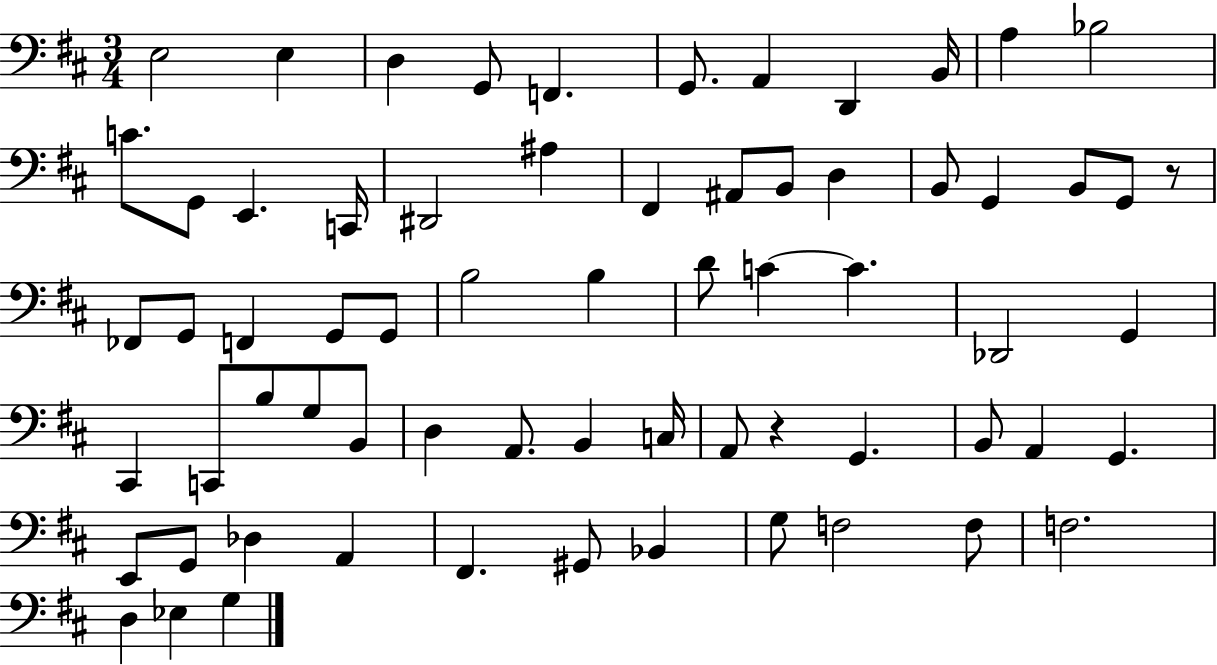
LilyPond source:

{
  \clef bass
  \numericTimeSignature
  \time 3/4
  \key d \major
  e2 e4 | d4 g,8 f,4. | g,8. a,4 d,4 b,16 | a4 bes2 | \break c'8. g,8 e,4. c,16 | dis,2 ais4 | fis,4 ais,8 b,8 d4 | b,8 g,4 b,8 g,8 r8 | \break fes,8 g,8 f,4 g,8 g,8 | b2 b4 | d'8 c'4~ c'4. | des,2 g,4 | \break cis,4 c,8 b8 g8 b,8 | d4 a,8. b,4 c16 | a,8 r4 g,4. | b,8 a,4 g,4. | \break e,8 g,8 des4 a,4 | fis,4. gis,8 bes,4 | g8 f2 f8 | f2. | \break d4 ees4 g4 | \bar "|."
}